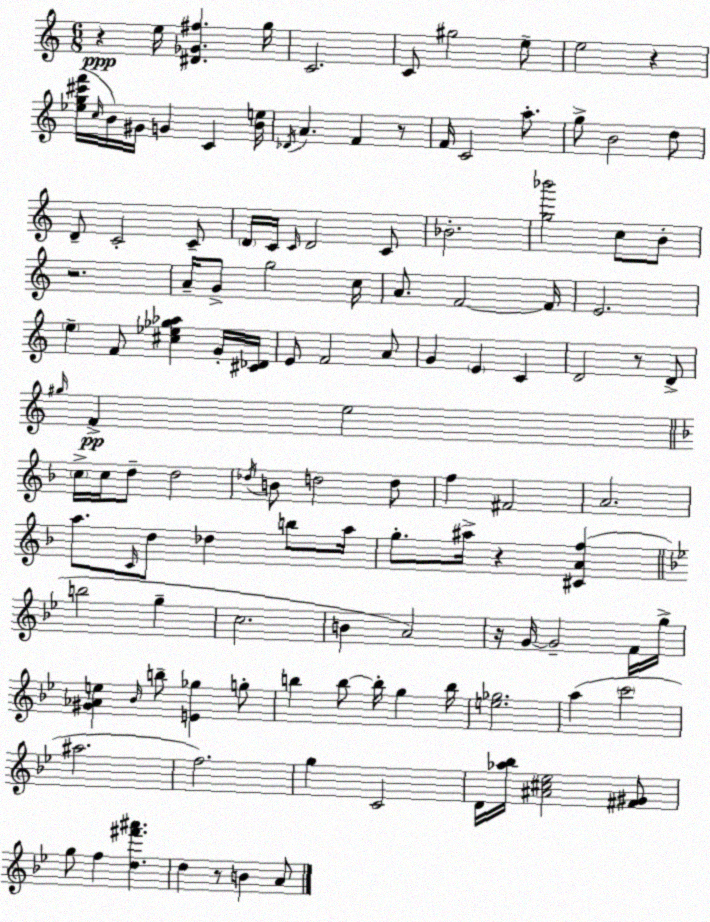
X:1
T:
M:6/8
L:1/8
K:Am
!ppp!z2 e/2 [^D_G^f]3 =g/2 | C6 | C ^g4 !tenuto!e | e4 z2 |
([_eg^c'f']/2 {=c/2} B/2) ^G/2 =G2 =C2 [B=e]/2 | {/_D/2} A3 F2 z | F/2 C4 .a3/2 | !accent!g B4 d |
!tenuto!D .C4 !tenuto!C | D/2 C/2 {C/2} D4 C | ._B6 | [g_b']4 c .=B |
z6 | !tenuto!A/2 !accent!G g4 c/2 | A3/2 F4- F/2 | E6 |
!tenuto!e2 F [^c_e_g_a]2 .=G/2 [^C_D]/2 | E F4 A | G2 E2 C2 | D4 z !accent!D |
{^g/2} !pp!!accent!F2 e4 ||
K:F
!accent!c/2 c/2 !tenuto!d d4 | {/_d/2} =B =d4 =d | f2 ^F4 | A6 |
a3/2 {C/2} d _d2 =b a/2 | .g3/2 !accent!^a/2 z2 ([^C=Af]2 ||
K:Bb
=b4 !tenuto!g2 | c6 | =B2 A4) | z/2 G/2- !tenuto!G4 F/2 !accent!g/2 |
[^G_A=e]2 {B/2} !tenuto!=b [=E_g]2 .=g | =b2 =b- .=b/2 g2 =b/2 | [=e_g]6 | (a2 c'4 |
^a6 | f6) | g2 C4 | D/2 [_ab]/2 [^A^ce]4 [^F^G] |
g f2 [d^f'^a']3 | d2 z =B2 A |]